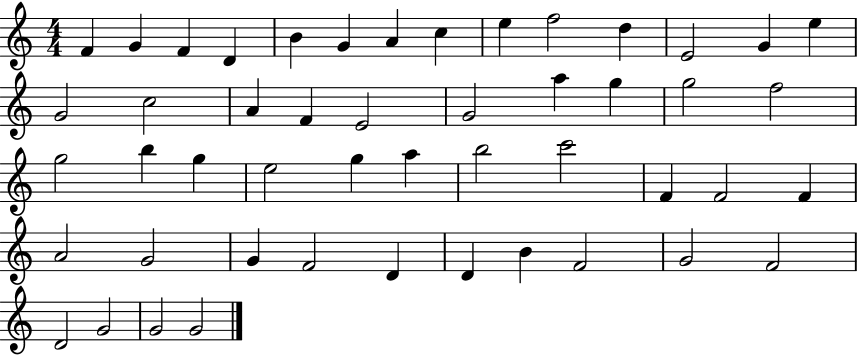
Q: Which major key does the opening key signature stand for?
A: C major